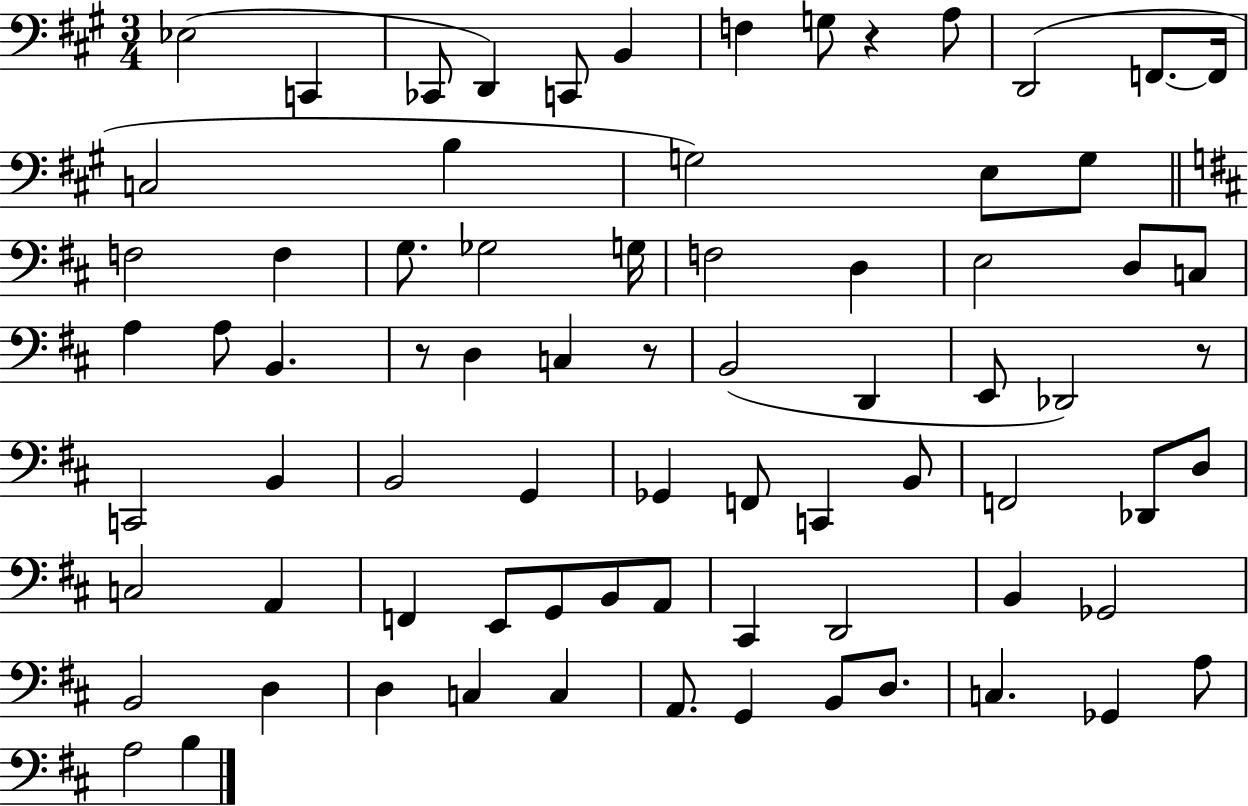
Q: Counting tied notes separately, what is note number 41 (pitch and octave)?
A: Gb2